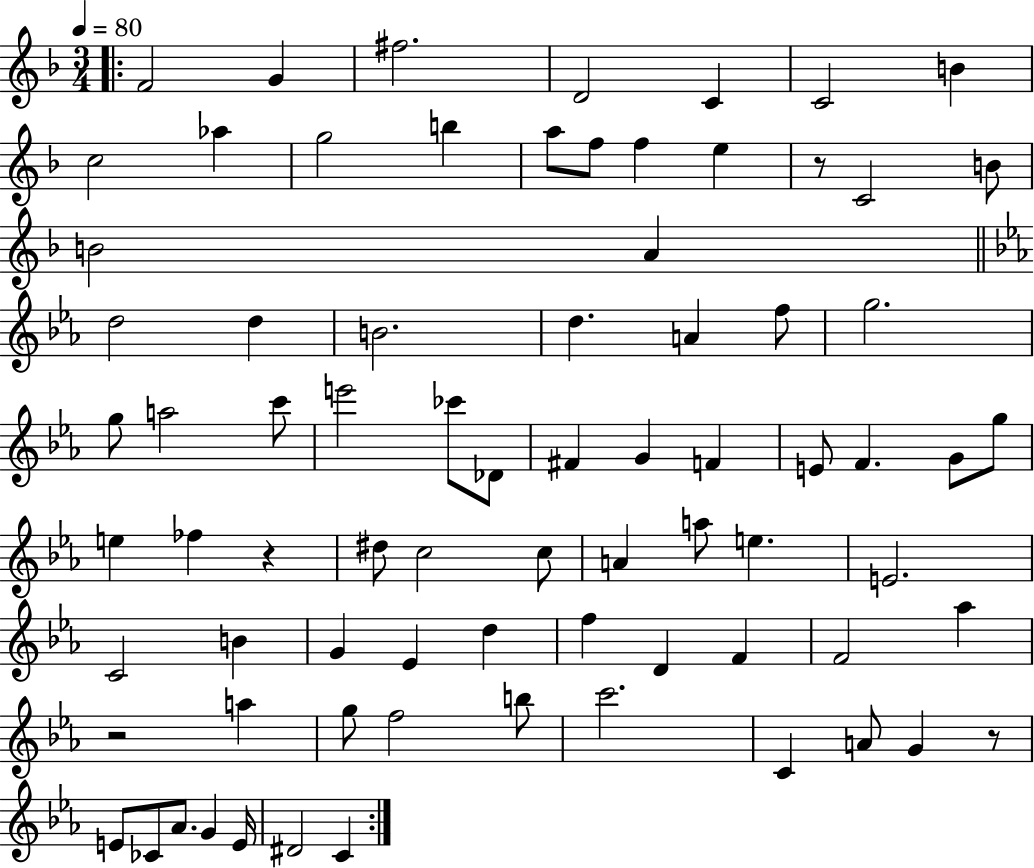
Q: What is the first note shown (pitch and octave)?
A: F4